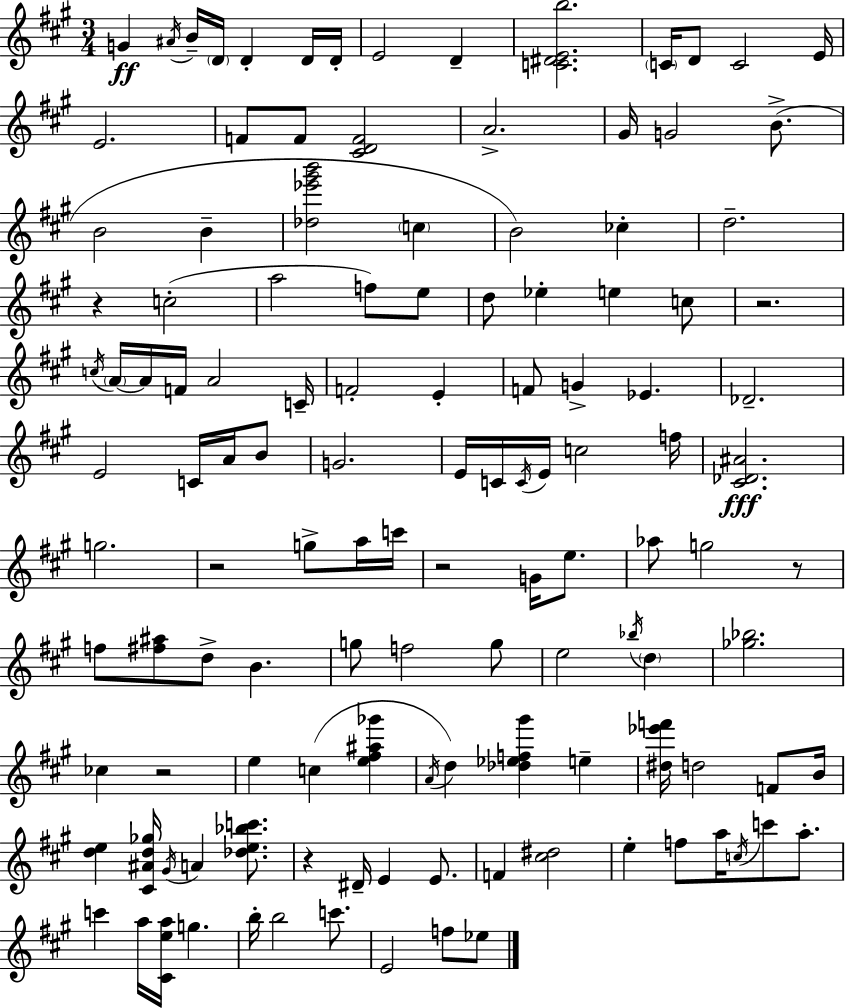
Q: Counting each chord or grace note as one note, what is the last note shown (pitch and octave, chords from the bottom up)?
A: Eb5